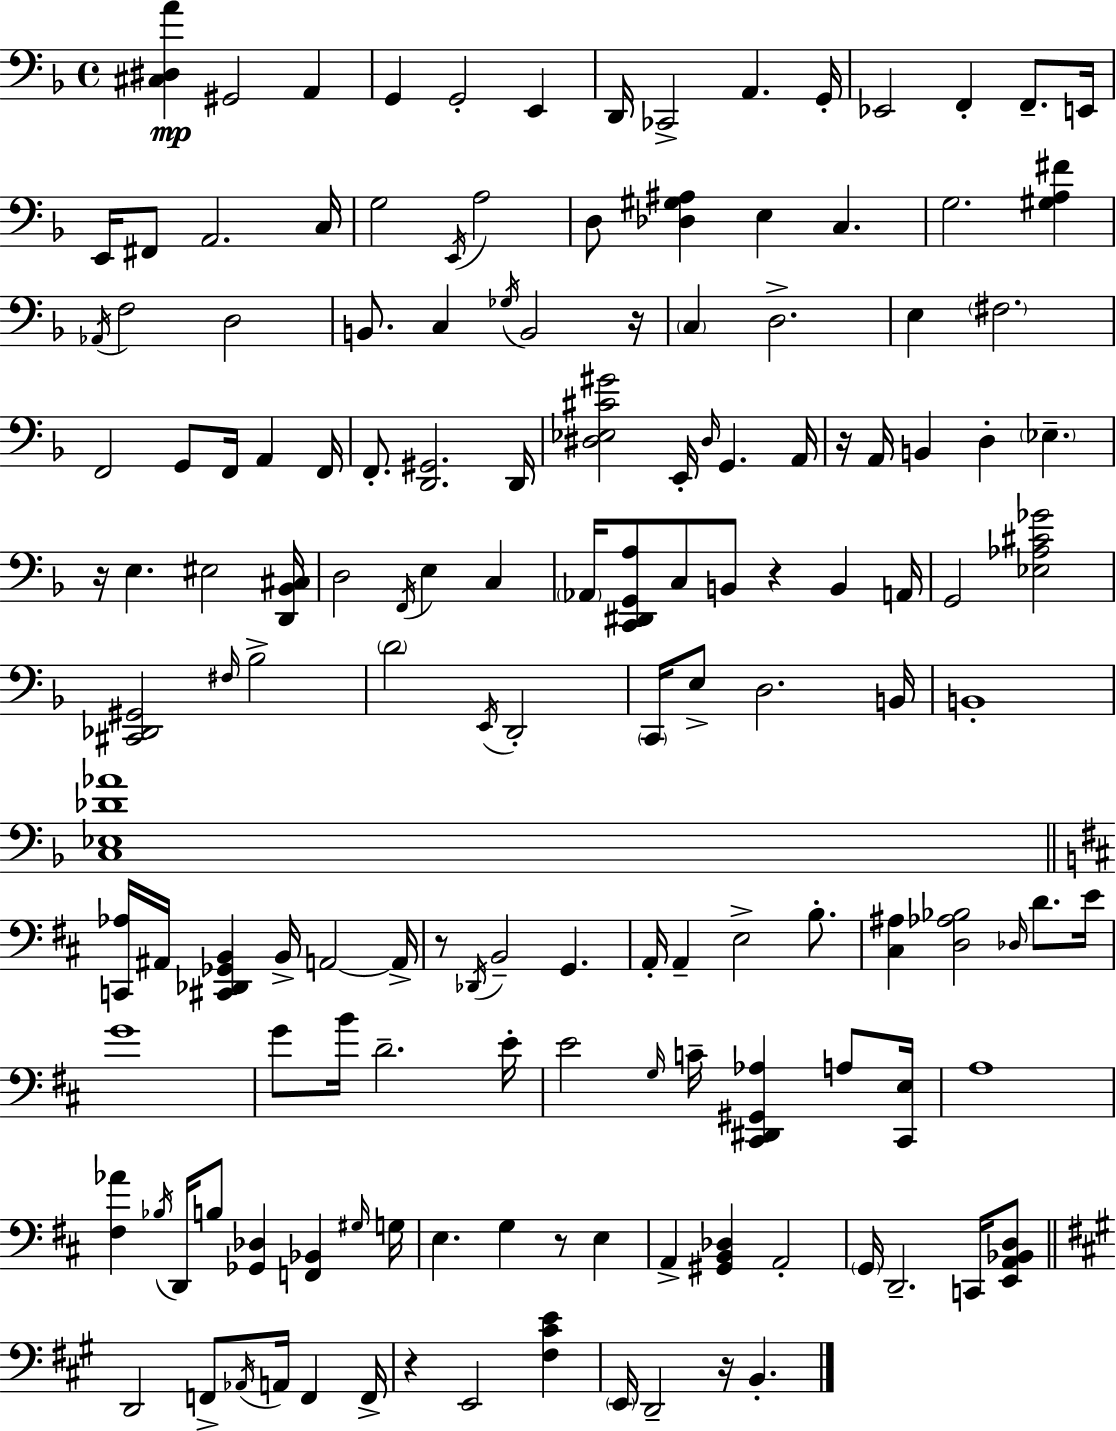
[C#3,D#3,A4]/q G#2/h A2/q G2/q G2/h E2/q D2/s Cb2/h A2/q. G2/s Eb2/h F2/q F2/e. E2/s E2/s F#2/e A2/h. C3/s G3/h {E2/s} A3/h D3/e [Db3,G#3,A#3]/q E3/q C3/q. G3/h. [G#3,A3,F#4]/q {Ab2/s} F3/h D3/h B2/e. C3/q {Gb3/s} B2/h R/s C3/q D3/h. E3/q F#3/h. F2/h G2/e F2/s A2/q F2/s F2/e. [D2,G#2]/h. D2/s [D#3,Eb3,C#4,G#4]/h E2/s {D#3/s} G2/q. A2/s R/s A2/s B2/q D3/q Eb3/q. R/s E3/q. E#3/h [D2,Bb2,C#3]/s D3/h {F2/s} E3/q C3/q Ab2/s [C2,D#2,G2,A3]/e C3/e B2/e R/q B2/q A2/s G2/h [Eb3,Ab3,C#4,Gb4]/h [C#2,Db2,G#2]/h {F#3/s} Bb3/h D4/h {E2/s} D2/h C2/s E3/e D3/h. B2/s B2/w [C3,Eb3,Db4,Ab4]/w [C2,Ab3]/s A#2/s [C#2,Db2,Gb2,B2]/q B2/s A2/h A2/s R/e {Db2/s} B2/h G2/q. A2/s A2/q E3/h B3/e. [C#3,A#3]/q [D3,Ab3,Bb3]/h {Db3/s} D4/e. E4/s G4/w G4/e B4/s D4/h. E4/s E4/h {G3/s} C4/s [C#2,D#2,G#2,Ab3]/q A3/e [C#2,E3]/s A3/w [F#3,Ab4]/q {Bb3/s} D2/s B3/e [Gb2,Db3]/q [F2,Bb2]/q {G#3/s} G3/s E3/q. G3/q R/e E3/q A2/q [G#2,B2,Db3]/q A2/h G2/s D2/h. C2/s [E2,A2,Bb2,D3]/e D2/h F2/e {Ab2/s} A2/s F2/q F2/s R/q E2/h [F#3,C#4,E4]/q E2/s D2/h R/s B2/q.